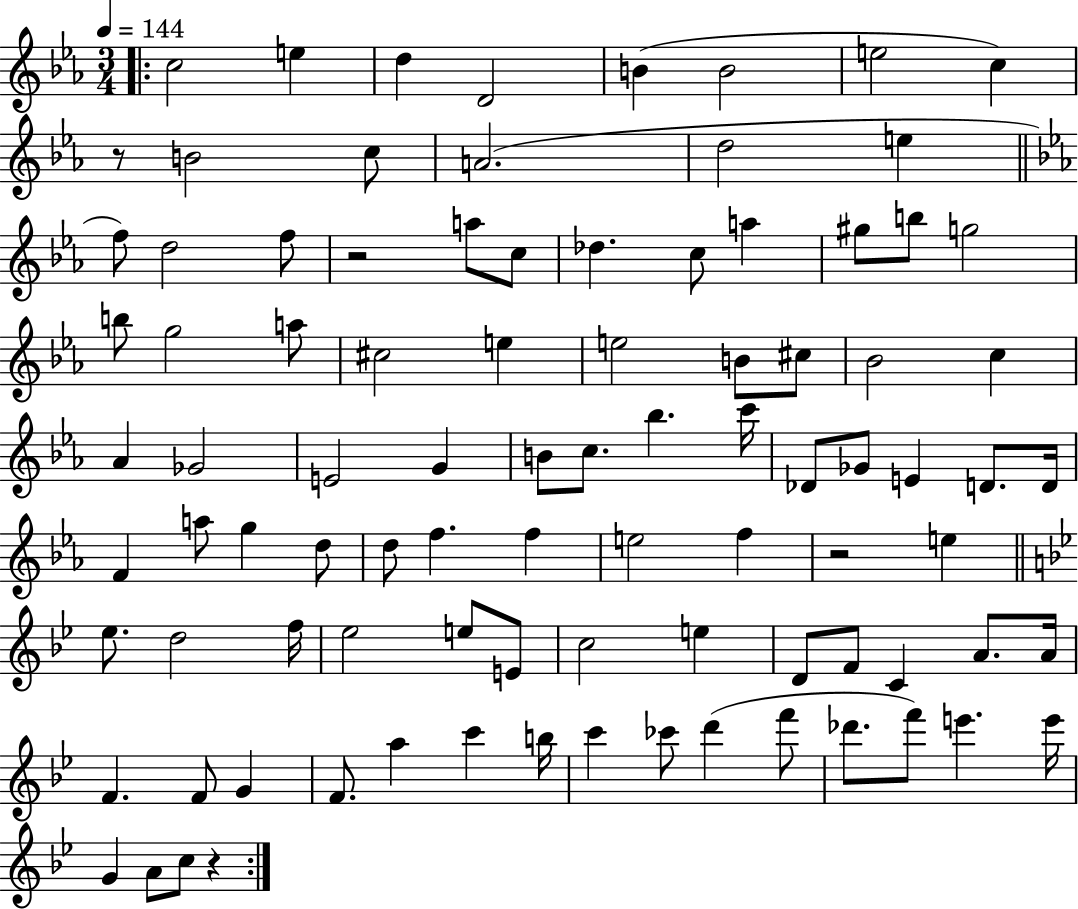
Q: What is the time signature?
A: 3/4